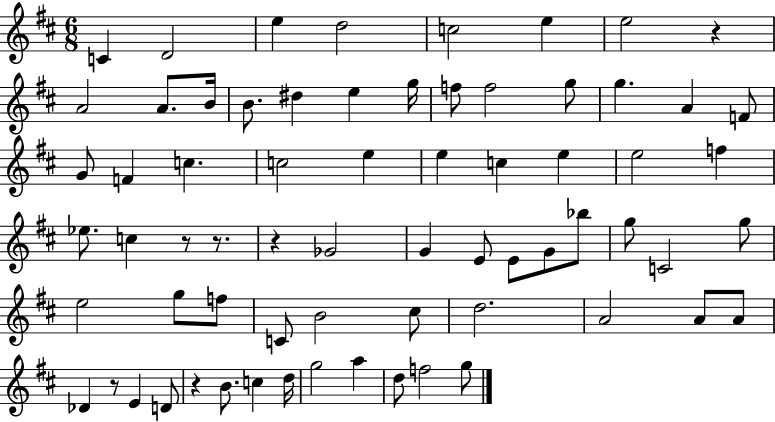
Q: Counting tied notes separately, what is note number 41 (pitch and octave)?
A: G5